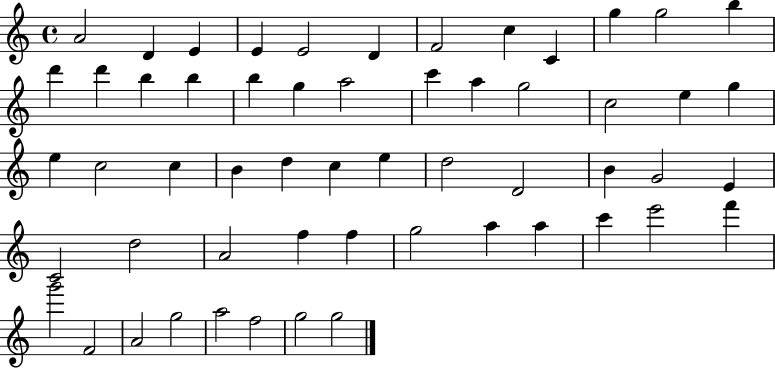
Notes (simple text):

A4/h D4/q E4/q E4/q E4/h D4/q F4/h C5/q C4/q G5/q G5/h B5/q D6/q D6/q B5/q B5/q B5/q G5/q A5/h C6/q A5/q G5/h C5/h E5/q G5/q E5/q C5/h C5/q B4/q D5/q C5/q E5/q D5/h D4/h B4/q G4/h E4/q C4/h D5/h A4/h F5/q F5/q G5/h A5/q A5/q C6/q E6/h F6/q G6/h F4/h A4/h G5/h A5/h F5/h G5/h G5/h